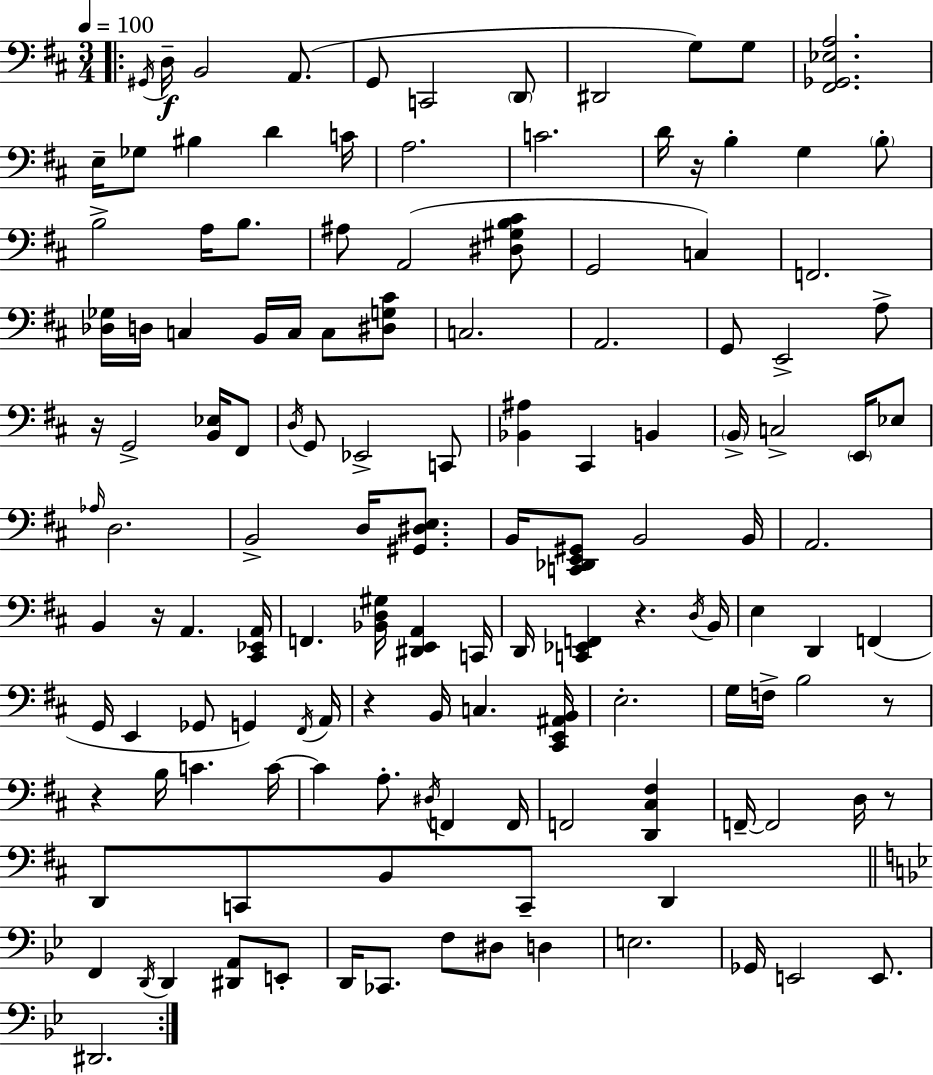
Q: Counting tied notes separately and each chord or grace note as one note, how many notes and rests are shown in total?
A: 135